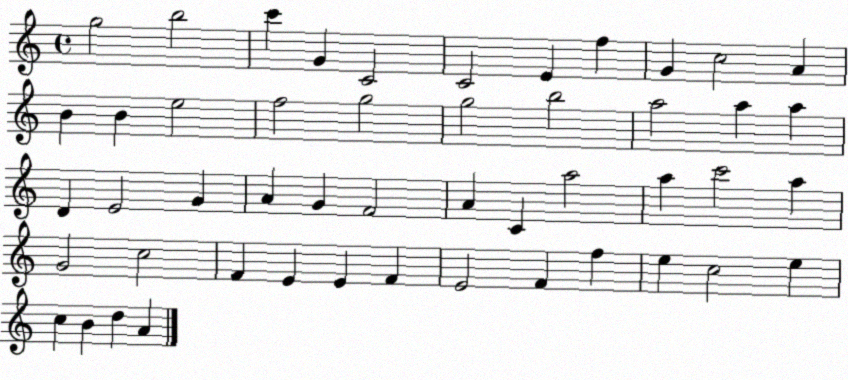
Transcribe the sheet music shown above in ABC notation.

X:1
T:
M:C
L:1/8
K:C
g4 b4 | c'2 G2 C4 | C4 E2 f2 | G2 c4 A2 |
B2 B2 e4 | f4 g4 | g4 b4 | a4 a2 a2 |
D2 E4 G2 | A2 G2 F4 | A2 C2 a4 | a2 c'4 a2 |
G4 c4 | F2 E2 E2 F2 | E4 F2 f2 | e2 c4 e2 |
c2 B2 d2 A2 |]